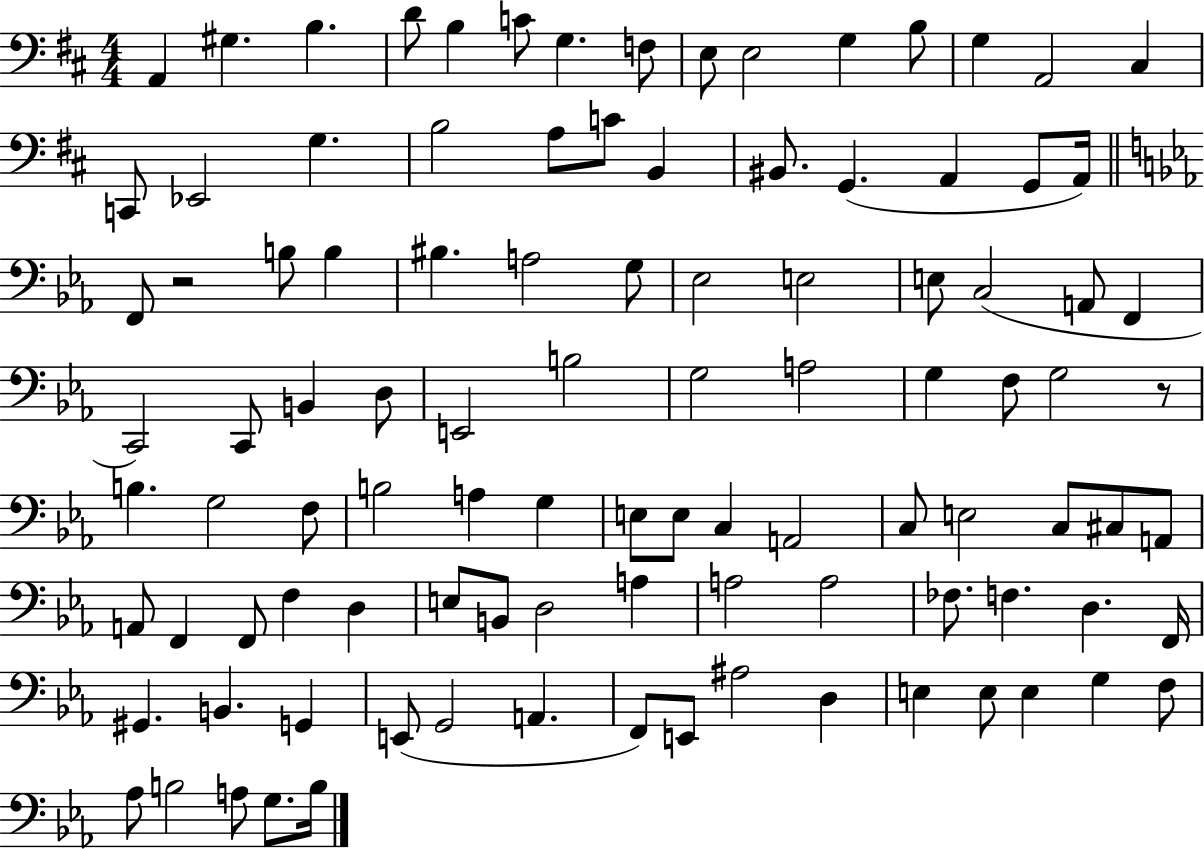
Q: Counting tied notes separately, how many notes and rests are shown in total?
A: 102